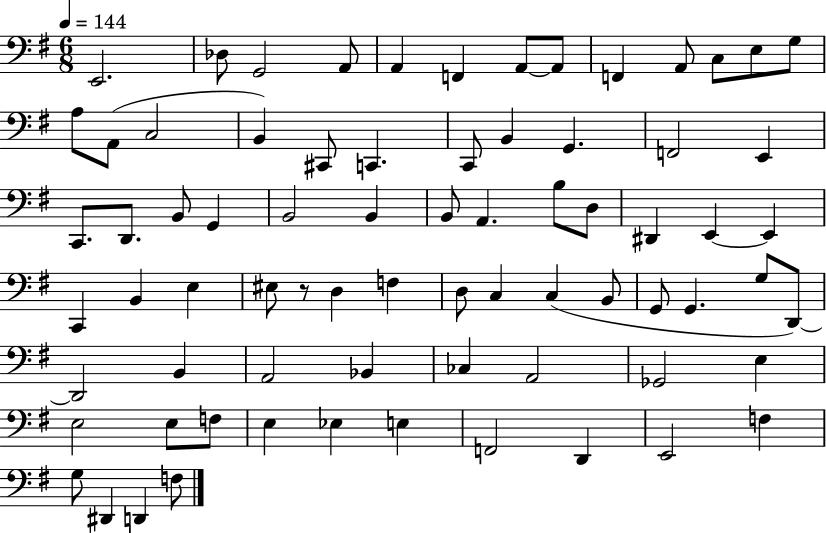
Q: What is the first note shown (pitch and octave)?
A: E2